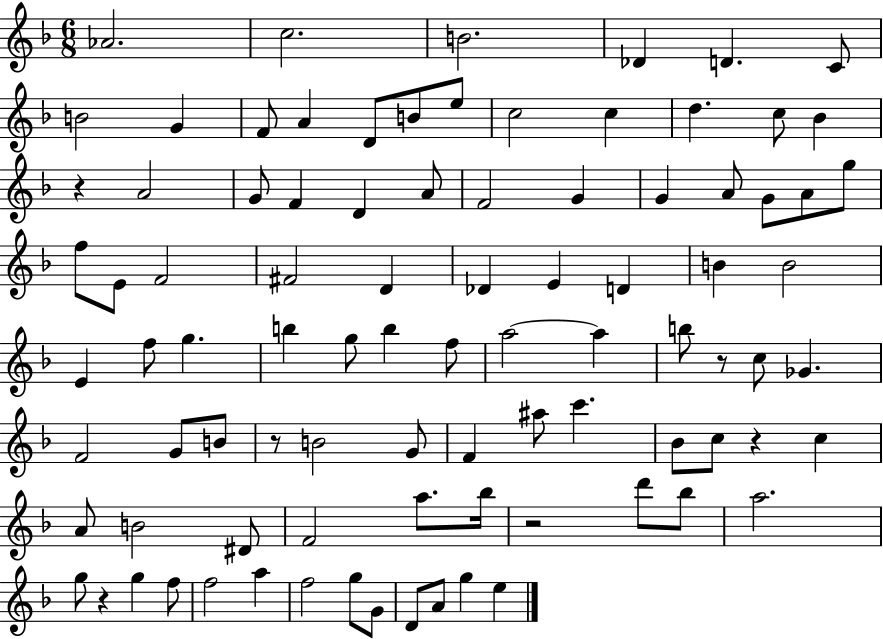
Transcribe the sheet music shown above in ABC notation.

X:1
T:
M:6/8
L:1/8
K:F
_A6 | c6 | =B6 | _D2 =D3 C |
=B4 G2 | F A2 D =B e | c4 c2 | d3 c B2 |
z2 A4 | G F2 D2 A | F4 G2 | G2 A G A g |
f E F4 | ^F4 D2 | _D2 E2 =D2 | =B2 =B4 |
E2 f g3 | =b2 g =b2 f | a4- a2 | =b z c _G3 |
F4 G =B | z =B4 G | F2 ^a c'3 | B c z2 c2 |
A =B4 ^D | F4 a3/2 b/2 | z4 d' b | a6 |
g z2 g2 f | f4 a2 | f4 g G | D A g2 e2 |]